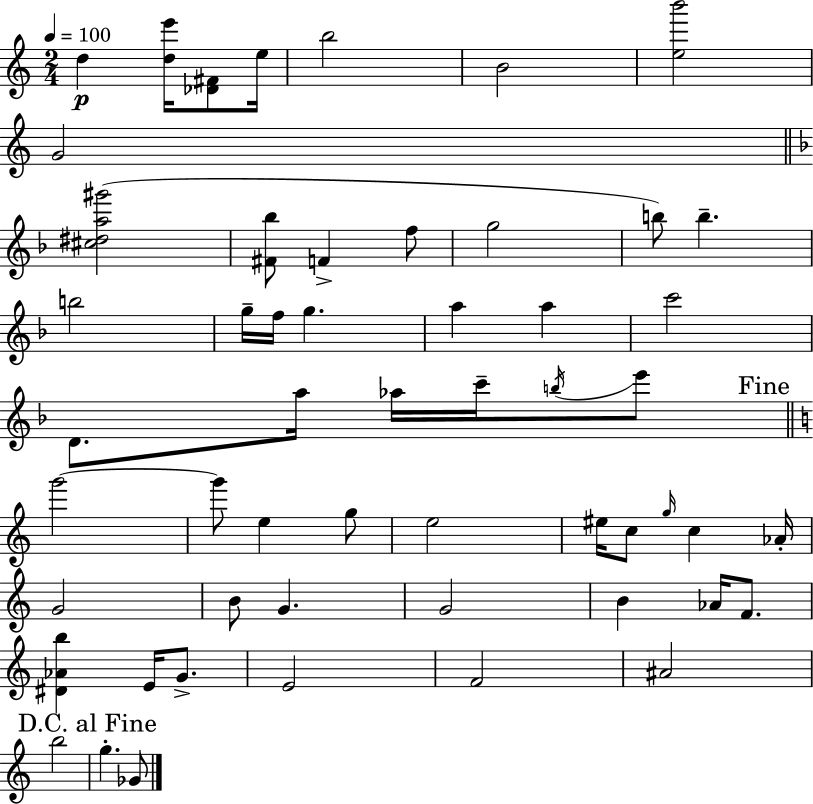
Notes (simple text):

D5/q [D5,E6]/s [Db4,F#4]/e E5/s B5/h B4/h [E5,B6]/h G4/h [C#5,D#5,A5,G#6]/h [F#4,Bb5]/e F4/q F5/e G5/h B5/e B5/q. B5/h G5/s F5/s G5/q. A5/q A5/q C6/h D4/e. A5/s Ab5/s C6/s {B5/s} E6/e G6/h G6/e E5/q G5/e E5/h E#5/s C5/e {G5/s} C5/q Ab4/s G4/h B4/e G4/q. G4/h B4/q Ab4/s F4/e. [D#4,Ab4,B5]/q E4/s G4/e. E4/h F4/h A#4/h B5/h G5/q. Gb4/e